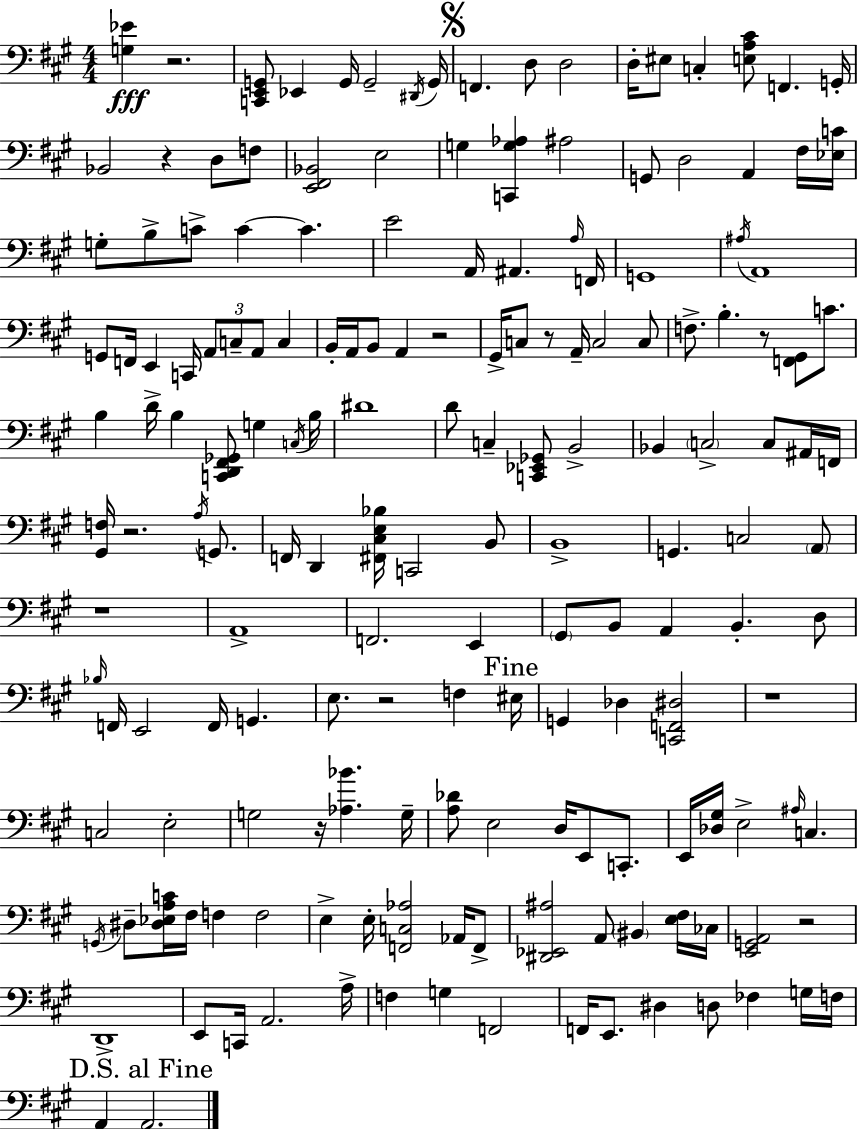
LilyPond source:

{
  \clef bass
  \numericTimeSignature
  \time 4/4
  \key a \major
  <g ees'>4\fff r2. | <c, e, g,>8 ees,4 g,16 g,2-- \acciaccatura { dis,16 } g,16 | \mark \markup { \musicglyph "scripts.segno" } f,4. d8 d2 | d16-. eis8 c4-. <e a cis'>8 f,4. g,16-. | \break bes,2 r4 d8 f8 | <e, fis, bes,>2 e2 | g4 <c, g aes>4 ais2 | g,8 d2 a,4 fis16 <ees c'>16 | \break g8-. b8-> c'8-> c'4~ c'4. | e'2 a,16 ais,4. \grace { a16 } f,16 | g,1 | \acciaccatura { ais16 } a,1 | \break g,8 f,16 e,4 c,16 \tuplet 3/2 { a,8 c8-- a,8 } c4 | b,16-. a,16 b,8 a,4 r2 | gis,16-> c8 r8 a,16-- c2 c8 | f8.-> b4.-. r8 <f, gis,>8 c'8. | \break b4 d'16-> b4 <c, d, fis, ges,>8 g4 \acciaccatura { c16 } b16 | dis'1 | d'8 c4-- <c, ees, ges,>8 b,2-> | bes,4 \parenthesize c2-> c8 ais,16 f,16 | \break <gis, f>16 r2. \acciaccatura { a16 } g,8. | f,16 d,4 <fis, cis e bes>16 c,2 b,8 | b,1-> | g,4. c2 \parenthesize a,8 | \break r1 | a,1-> | f,2. e,4 | \parenthesize gis,8 b,8 a,4 b,4.-. d8 | \break \grace { bes16 } f,16 e,2 f,16 g,4. | e8. r2 f4 eis16 | \once \override Score.RehearsalMark.break-visibility = #begin-of-line-invisible \once \override Score.RehearsalMark.self-alignment-X = #RIGHT \mark "Fine" g,4 des4 <c, f, dis>2 | r1 | \break c2 e2-. | g2 r16 <aes bes'>4. g16-- | <a des'>8 e2 d16 e,8 c,8.-. | e,16 <des gis>16 e2-> \grace { ais16 } c4. | \break \acciaccatura { g,16 } dis8-- <dis ees a c'>16 fis16 f4 f2 | e4-> e16-. <f, c aes>2 aes,16 f,8-> | <dis, ees, ais>2 a,8 \parenthesize bis,4 <e fis>16 ces16 | <e, g, a,>2 r2 | \break d,1-> | e,8 c,16 a,2. a16-> | f4 g4 f,2 | f,16 e,8. dis4 d8 fes4 g16 f16 | \break a,4 a,2. | \once \override Score.RehearsalMark.break-visibility = #begin-of-line-invisible \once \override Score.RehearsalMark.self-alignment-X = #RIGHT \mark "D.S. al Fine" \bar "|."
}